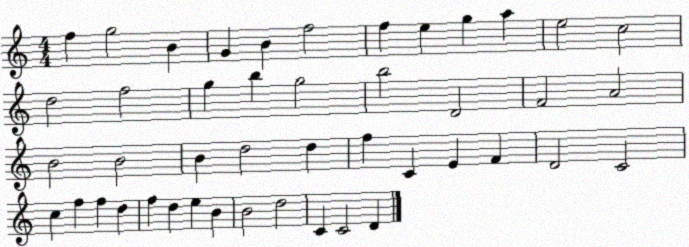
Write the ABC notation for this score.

X:1
T:
M:4/4
L:1/8
K:C
f2 g4 B2 | G2 B2 f4 | f2 e2 g2 a2 | e4 c4 |
d4 f4 | g2 b2 g4 | b4 D4 | F4 A4 |
B4 B4 | B2 d4 d2 | f2 C2 E2 F2 | D4 C4 |
c2 f2 f2 d2 | f2 d2 e2 B2 | B4 d4 | C2 C4 D2 |]